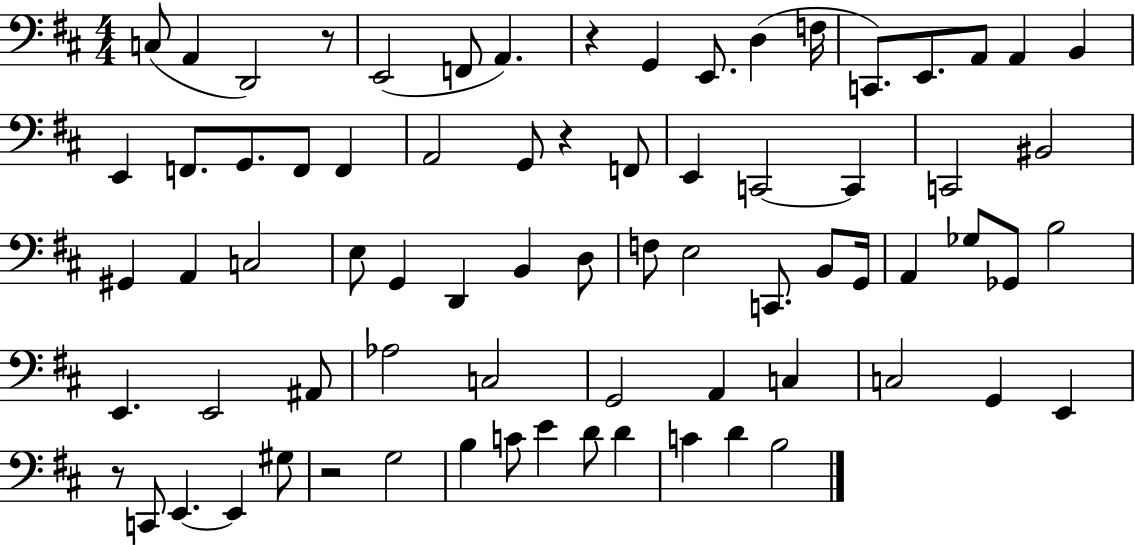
{
  \clef bass
  \numericTimeSignature
  \time 4/4
  \key d \major
  c8( a,4 d,2) r8 | e,2( f,8 a,4.) | r4 g,4 e,8. d4( f16 | c,8.) e,8. a,8 a,4 b,4 | \break e,4 f,8. g,8. f,8 f,4 | a,2 g,8 r4 f,8 | e,4 c,2~ c,4 | c,2 bis,2 | \break gis,4 a,4 c2 | e8 g,4 d,4 b,4 d8 | f8 e2 c,8. b,8 g,16 | a,4 ges8 ges,8 b2 | \break e,4. e,2 ais,8 | aes2 c2 | g,2 a,4 c4 | c2 g,4 e,4 | \break r8 c,8 e,4.~ e,4 gis8 | r2 g2 | b4 c'8 e'4 d'8 d'4 | c'4 d'4 b2 | \break \bar "|."
}